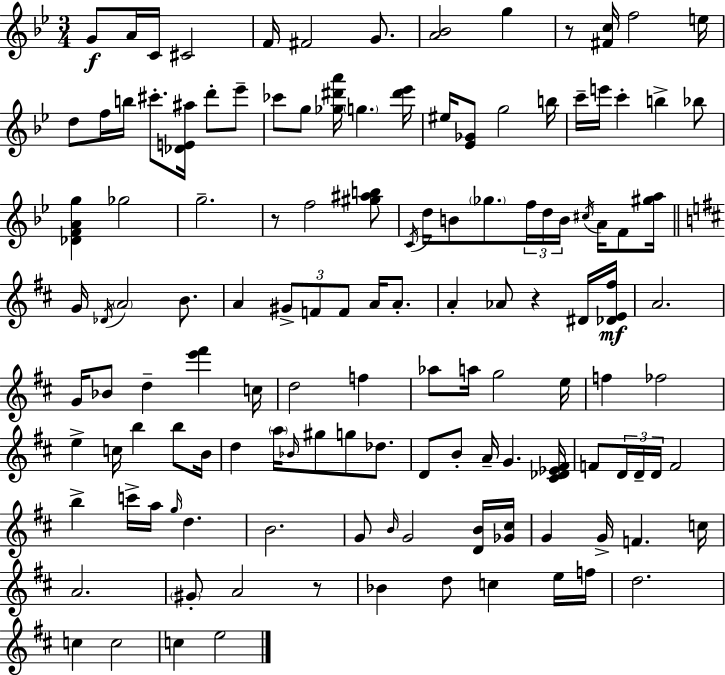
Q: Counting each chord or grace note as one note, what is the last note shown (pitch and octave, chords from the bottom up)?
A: E5